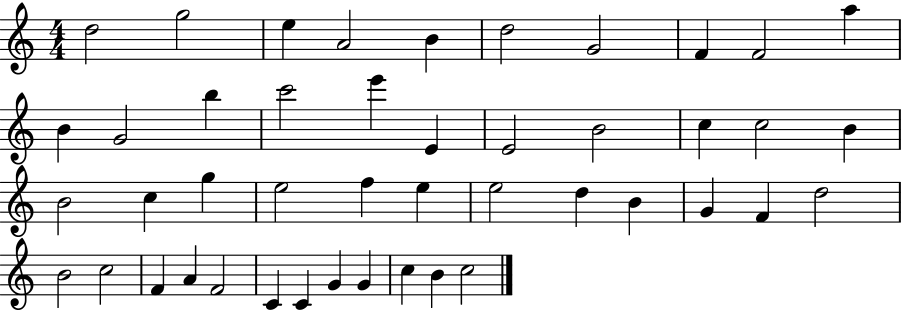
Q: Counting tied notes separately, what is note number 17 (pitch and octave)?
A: E4